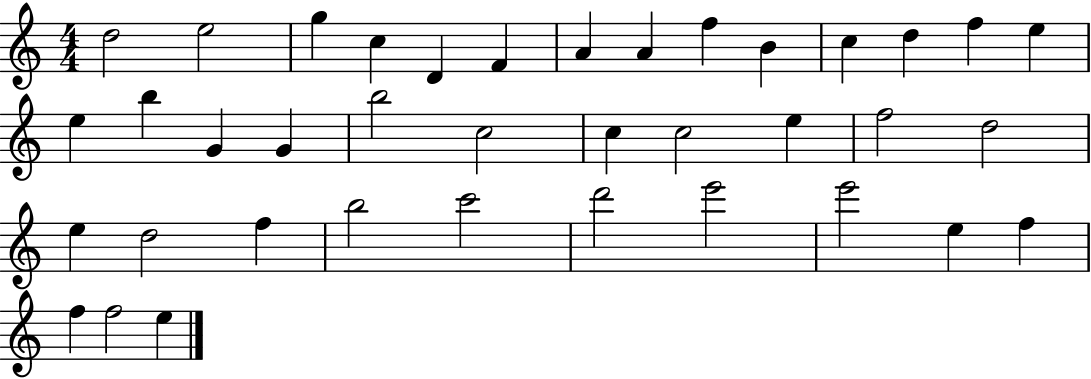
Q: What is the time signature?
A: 4/4